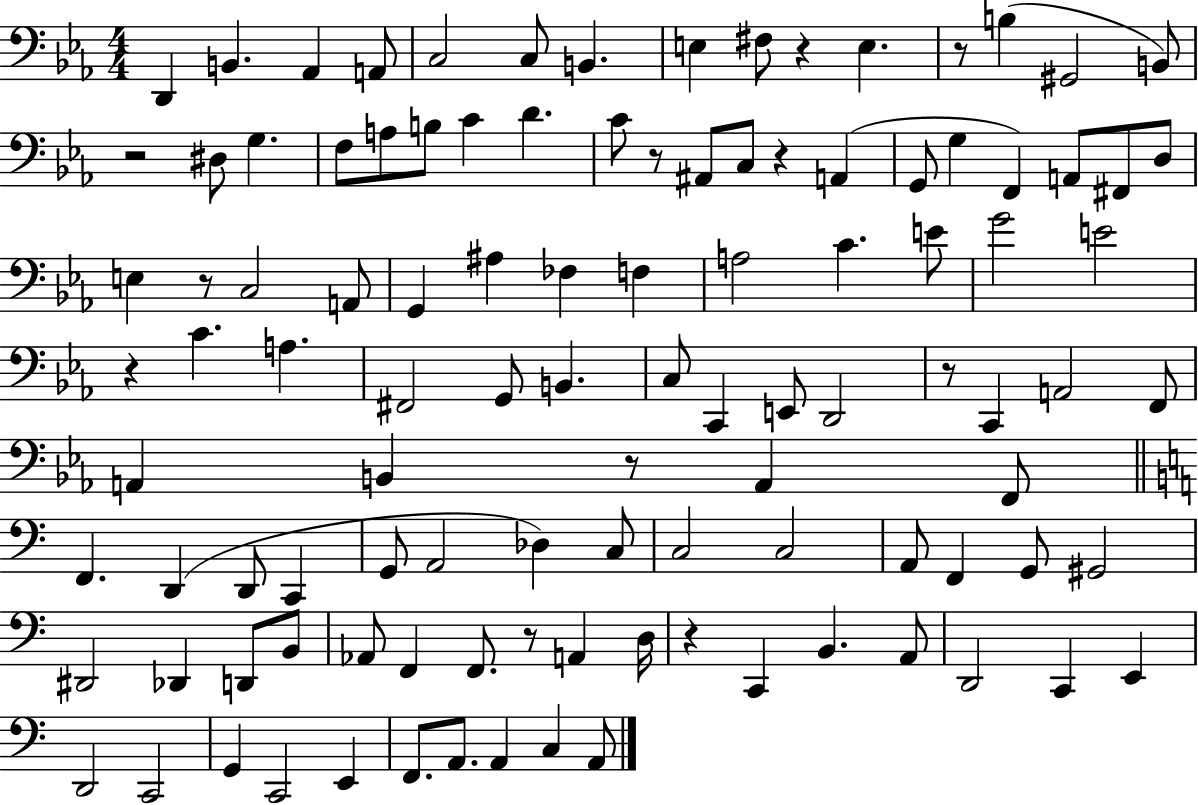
{
  \clef bass
  \numericTimeSignature
  \time 4/4
  \key ees \major
  d,4 b,4. aes,4 a,8 | c2 c8 b,4. | e4 fis8 r4 e4. | r8 b4( gis,2 b,8) | \break r2 dis8 g4. | f8 a8 b8 c'4 d'4. | c'8 r8 ais,8 c8 r4 a,4( | g,8 g4 f,4) a,8 fis,8 d8 | \break e4 r8 c2 a,8 | g,4 ais4 fes4 f4 | a2 c'4. e'8 | g'2 e'2 | \break r4 c'4. a4. | fis,2 g,8 b,4. | c8 c,4 e,8 d,2 | r8 c,4 a,2 f,8 | \break a,4 b,4 r8 a,4 f,8 | \bar "||" \break \key c \major f,4. d,4( d,8 c,4 | g,8 a,2 des4) c8 | c2 c2 | a,8 f,4 g,8 gis,2 | \break dis,2 des,4 d,8 b,8 | aes,8 f,4 f,8. r8 a,4 d16 | r4 c,4 b,4. a,8 | d,2 c,4 e,4 | \break d,2 c,2 | g,4 c,2 e,4 | f,8. a,8. a,4 c4 a,8 | \bar "|."
}